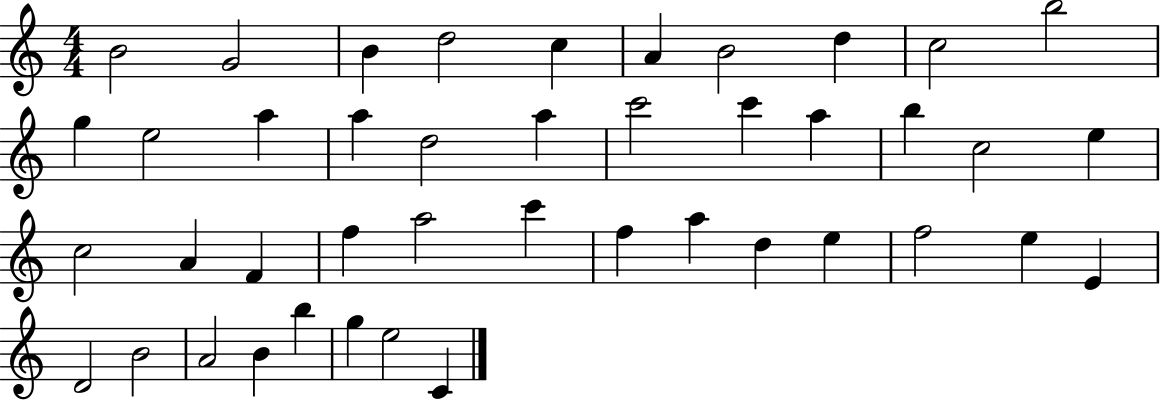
{
  \clef treble
  \numericTimeSignature
  \time 4/4
  \key c \major
  b'2 g'2 | b'4 d''2 c''4 | a'4 b'2 d''4 | c''2 b''2 | \break g''4 e''2 a''4 | a''4 d''2 a''4 | c'''2 c'''4 a''4 | b''4 c''2 e''4 | \break c''2 a'4 f'4 | f''4 a''2 c'''4 | f''4 a''4 d''4 e''4 | f''2 e''4 e'4 | \break d'2 b'2 | a'2 b'4 b''4 | g''4 e''2 c'4 | \bar "|."
}